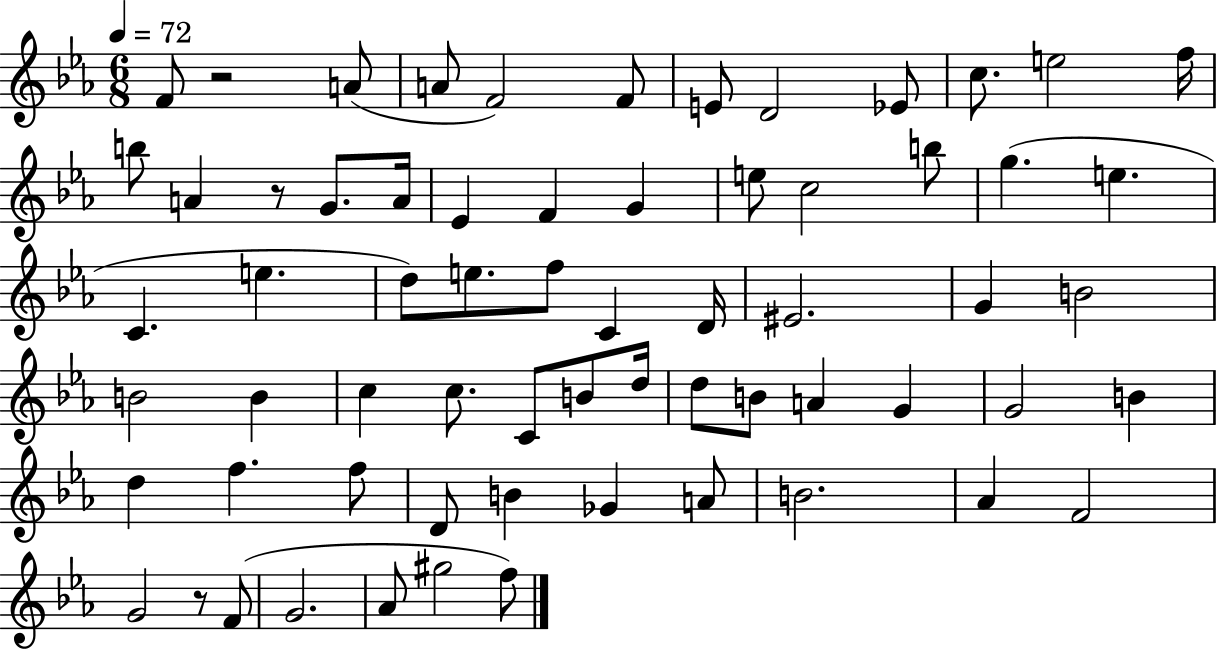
F4/e R/h A4/e A4/e F4/h F4/e E4/e D4/h Eb4/e C5/e. E5/h F5/s B5/e A4/q R/e G4/e. A4/s Eb4/q F4/q G4/q E5/e C5/h B5/e G5/q. E5/q. C4/q. E5/q. D5/e E5/e. F5/e C4/q D4/s E#4/h. G4/q B4/h B4/h B4/q C5/q C5/e. C4/e B4/e D5/s D5/e B4/e A4/q G4/q G4/h B4/q D5/q F5/q. F5/e D4/e B4/q Gb4/q A4/e B4/h. Ab4/q F4/h G4/h R/e F4/e G4/h. Ab4/e G#5/h F5/e